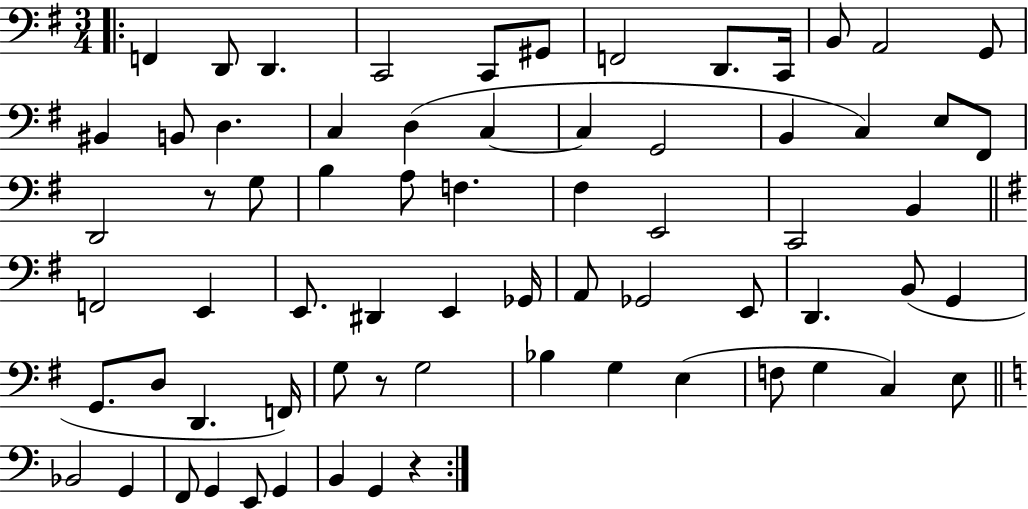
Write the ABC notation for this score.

X:1
T:
M:3/4
L:1/8
K:G clef=bass
|: =F,,2 D,, D,,3 | C,,4 C,, ^G,, | =F,,4 D,,3/2 C,,/2 | B,, A,,4 G,, |
^B,,2 =B,, D,3 | C,2 (D,2 C,2- | C,2 G,,4 | B,,2 C,2) E, F,, |
D,,4 z G, | B,2 A, =F,3 | F,2 E,,4 | C,,4 B,,2 ||
K:G clef=bass
=F,,4 E,,2 | E,,3/2 ^D,,2 E,,2 _G,,/2 | A,, _G,,4 E,, | D,,3 (B,, G,,2 |
G,,3/2 D, D,,3 =F,,/2) | G, z G,4 | _B,2 G,2 (E,2 | =F, G,2 C,2) E, ||
K:C clef=bass
_B,,4 G,,2 | F,, G,,2 E,, G,,2 | B,,2 G,,2 z2 :|